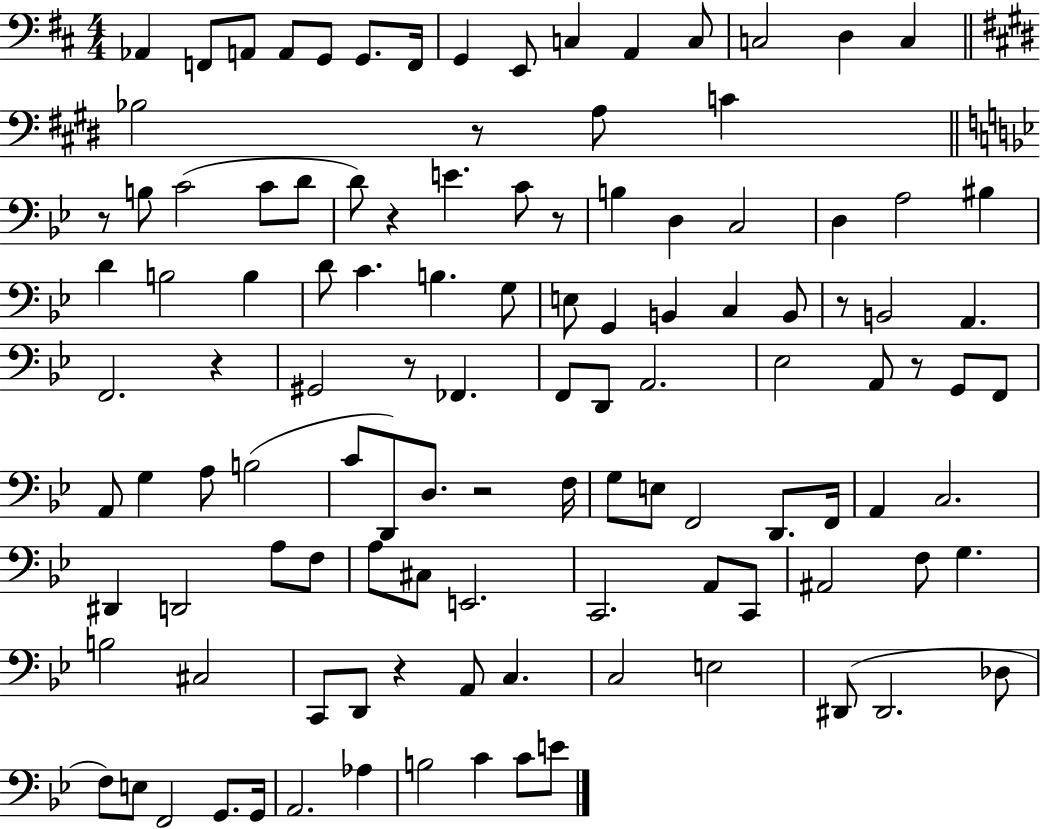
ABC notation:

X:1
T:
M:4/4
L:1/8
K:D clef=bass
_A,,2 =F,, =A,, =A,, G,, G,,3/2 =F,,/2 | G,,2 E,, =C,2 A,,2 =C, | =C,4 D,2 =C,2 ||
K:E clef=bass
_B,4 z A, =C2 ||
K:Gm clef=bass
z =B, (C4 C D | D) z2 =E3 C z | =B,2 D,2 C,4 | D,2 A,4 ^B,2 |
D2 =B,4 =B,2 | D C3 =B,3 G, | =E, G,,2 =B,,2 C,2 =B,, | z =B,,4 A,,3 |
F,,6 z2 | ^G,,4 z _F,,3 | F,, D,, A,,6 | E,4 A,, z G,, F,, |
A,, G,2 A, (=B,4 | C D,,) D,3/2 z4 F,/2 | G, =E, F,,4 D,,3/2 F,,/2 | A,,2 C,6 |
^D,,2 =D,,4 A, F, | A, ^C, =E,,6 | C,,6 A,, C,, | ^A,,4 F, G,3 |
=B,4 ^C,4 | C,, D,, z2 A,, C,3 | C,4 =E,4 | (^D,, ^D,,6 _D, |
F,) =E, F,,4 G,,3/2 G,,/2 | A,,6 _A,2 | =B,4 C2 C =E |]